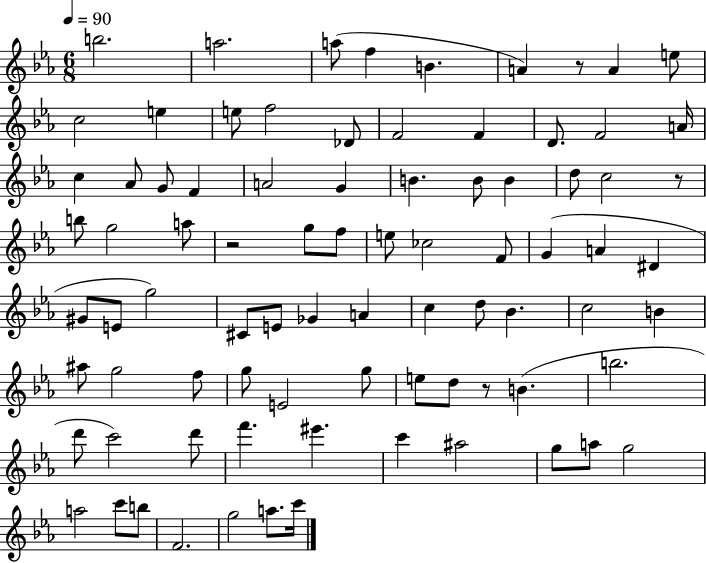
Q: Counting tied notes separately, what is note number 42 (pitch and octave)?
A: E4